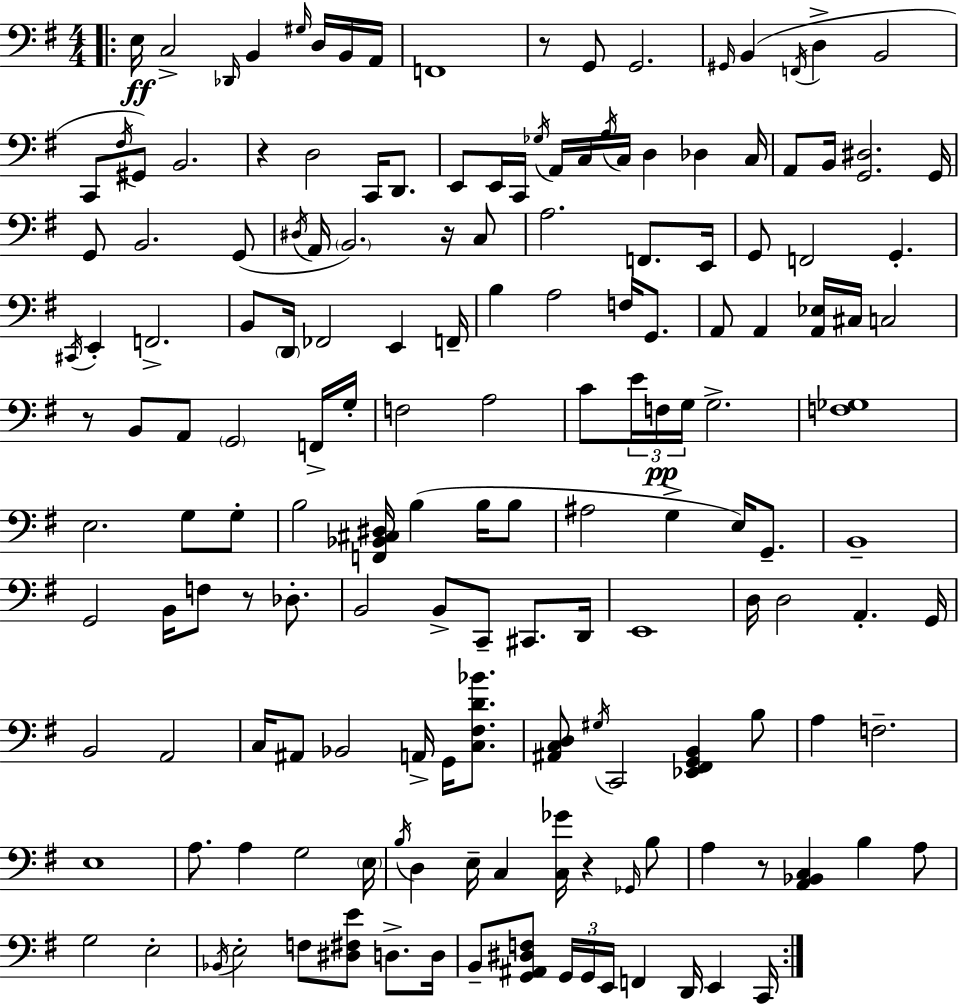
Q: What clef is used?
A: bass